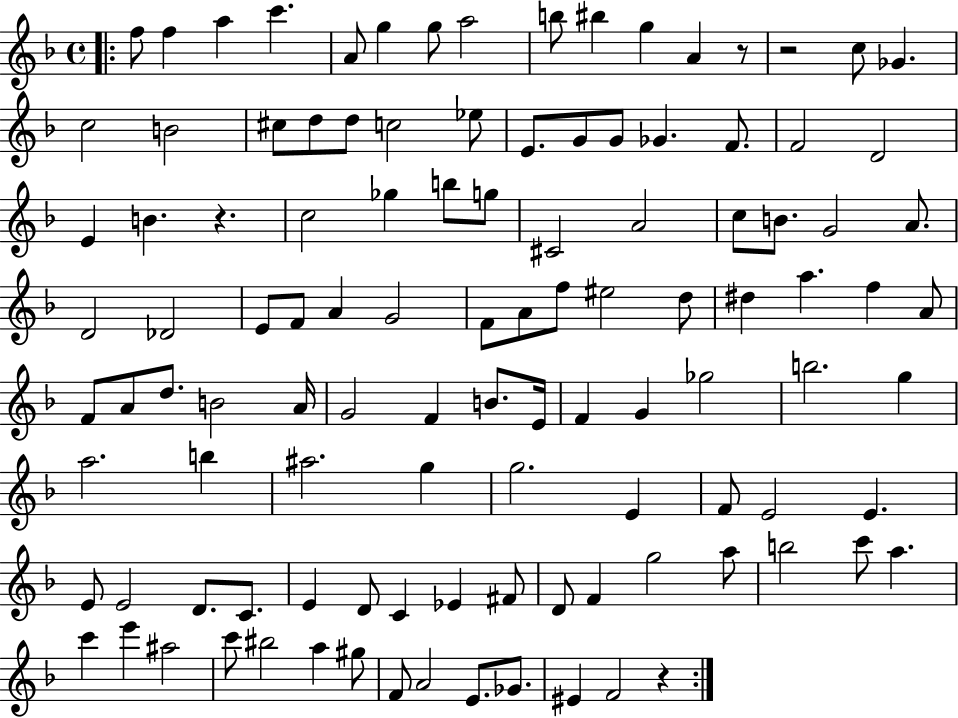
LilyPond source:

{
  \clef treble
  \time 4/4
  \defaultTimeSignature
  \key f \major
  \repeat volta 2 { \bar ".|:" f''8 f''4 a''4 c'''4. | a'8 g''4 g''8 a''2 | b''8 bis''4 g''4 a'4 r8 | r2 c''8 ges'4. | \break c''2 b'2 | cis''8 d''8 d''8 c''2 ees''8 | e'8. g'8 g'8 ges'4. f'8. | f'2 d'2 | \break e'4 b'4. r4. | c''2 ges''4 b''8 g''8 | cis'2 a'2 | c''8 b'8. g'2 a'8. | \break d'2 des'2 | e'8 f'8 a'4 g'2 | f'8 a'8 f''8 eis''2 d''8 | dis''4 a''4. f''4 a'8 | \break f'8 a'8 d''8. b'2 a'16 | g'2 f'4 b'8. e'16 | f'4 g'4 ges''2 | b''2. g''4 | \break a''2. b''4 | ais''2. g''4 | g''2. e'4 | f'8 e'2 e'4. | \break e'8 e'2 d'8. c'8. | e'4 d'8 c'4 ees'4 fis'8 | d'8 f'4 g''2 a''8 | b''2 c'''8 a''4. | \break c'''4 e'''4 ais''2 | c'''8 bis''2 a''4 gis''8 | f'8 a'2 e'8. ges'8. | eis'4 f'2 r4 | \break }
}